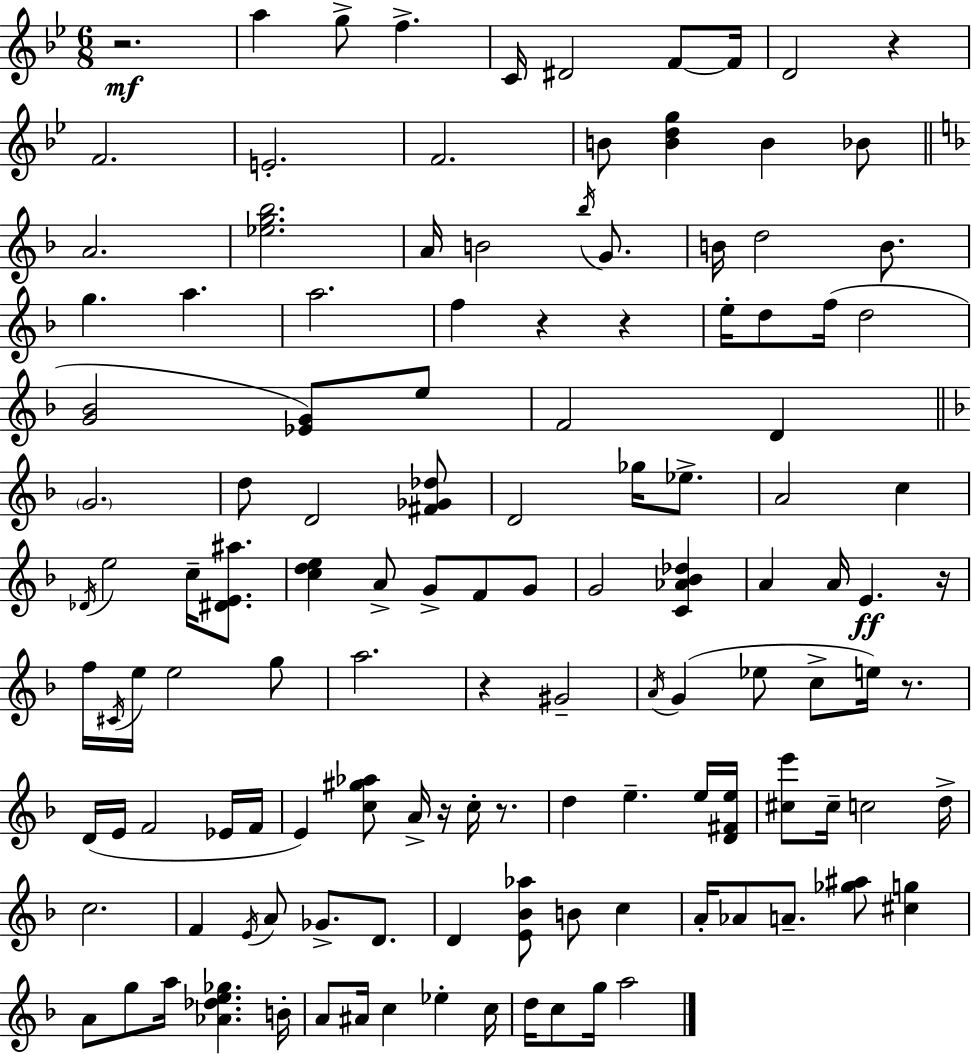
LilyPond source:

{
  \clef treble
  \numericTimeSignature
  \time 6/8
  \key bes \major
  r2.\mf | a''4 g''8-> f''4.-> | c'16 dis'2 f'8~ f'16 | d'2 r4 | \break f'2. | e'2.-. | f'2. | b'8 <b' d'' g''>4 b'4 bes'8 | \break \bar "||" \break \key f \major a'2. | <ees'' g'' bes''>2. | a'16 b'2 \acciaccatura { bes''16 } g'8. | b'16 d''2 b'8. | \break g''4. a''4. | a''2. | f''4 r4 r4 | e''16-. d''8 f''16( d''2 | \break <g' bes'>2 <ees' g'>8) e''8 | f'2 d'4 | \bar "||" \break \key d \minor \parenthesize g'2. | d''8 d'2 <fis' ges' des''>8 | d'2 ges''16 ees''8.-> | a'2 c''4 | \break \acciaccatura { des'16 } e''2 c''16-- <dis' e' ais''>8. | <c'' d'' e''>4 a'8-> g'8-> f'8 g'8 | g'2 <c' aes' bes' des''>4 | a'4 a'16 e'4.\ff r16 | \break f''16 \acciaccatura { cis'16 } e''16 e''2 g''8 | a''2. | r4 gis'2-- | \acciaccatura { a'16 }( g'4 ees''8 c''8-> e''16) r8. | \break d'16( e'16 f'2 ees'16 f'16 | e'4) <c'' gis'' aes''>8 a'16-> r16 c''16-. r8. | d''4 e''4.-- e''16 <d' fis' e''>16 | <cis'' e'''>8 cis''16-- c''2 d''16-> | \break c''2. | f'4 \acciaccatura { e'16 } a'8 ges'8.-> d'8. | d'4 <e' bes' aes''>8 b'8 c''4 | a'16-. aes'8 a'8.-- <ges'' ais''>8 <cis'' g''>4 | \break a'8 g''8 a''16 <aes' des'' e'' ges''>4. b'16-. | a'8 ais'16 c''4 ees''4-. c''16 | d''16 c''8 g''16 a''2 | \bar "|."
}